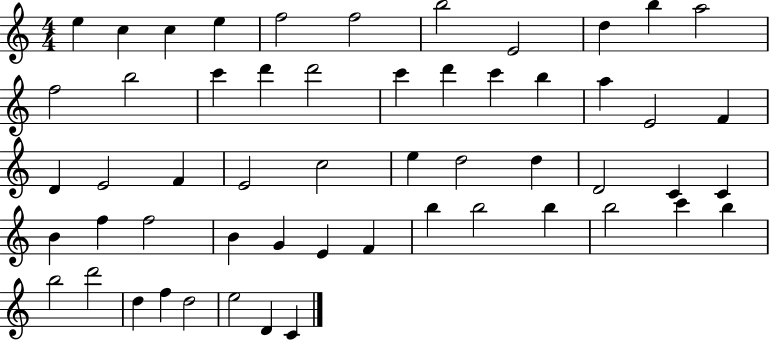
{
  \clef treble
  \numericTimeSignature
  \time 4/4
  \key c \major
  e''4 c''4 c''4 e''4 | f''2 f''2 | b''2 e'2 | d''4 b''4 a''2 | \break f''2 b''2 | c'''4 d'''4 d'''2 | c'''4 d'''4 c'''4 b''4 | a''4 e'2 f'4 | \break d'4 e'2 f'4 | e'2 c''2 | e''4 d''2 d''4 | d'2 c'4 c'4 | \break b'4 f''4 f''2 | b'4 g'4 e'4 f'4 | b''4 b''2 b''4 | b''2 c'''4 b''4 | \break b''2 d'''2 | d''4 f''4 d''2 | e''2 d'4 c'4 | \bar "|."
}